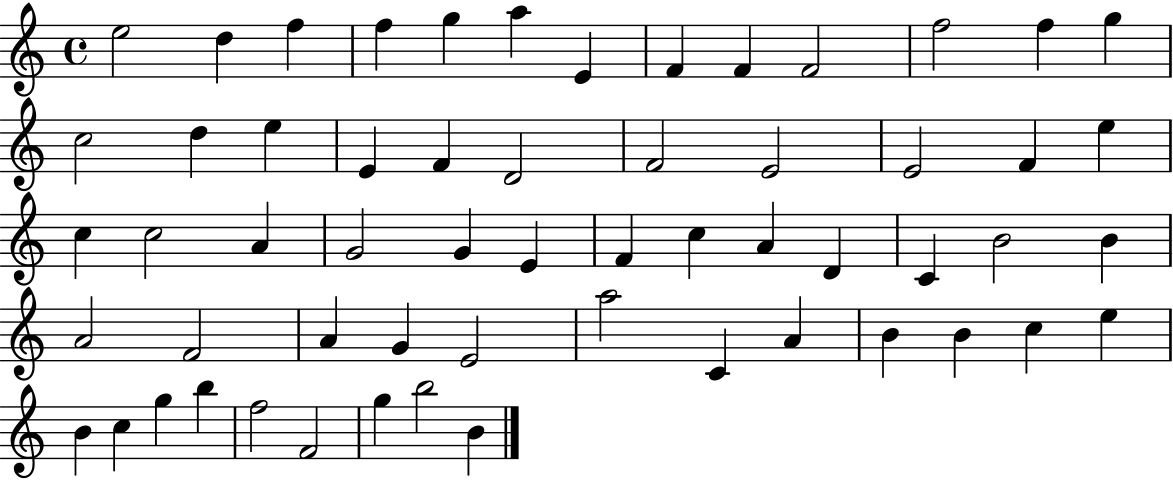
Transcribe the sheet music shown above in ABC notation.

X:1
T:
M:C
L:1/8
K:C
e4 d2 f2 | f2 g2 a2 E2 | F2 F2 F4 | f4 f2 g2 |
c4 d2 e2 | E2 F2 D4 | F4 E4 | E4 F2 e2 |
c2 c4 A2 | G4 G2 E2 | F2 c2 A2 D2 | C2 B4 B2 |
A4 F4 | A2 G2 E4 | a4 C2 A2 | B2 B2 c2 e2 |
B2 c2 g2 b2 | f4 F4 | g2 b4 B2 |]